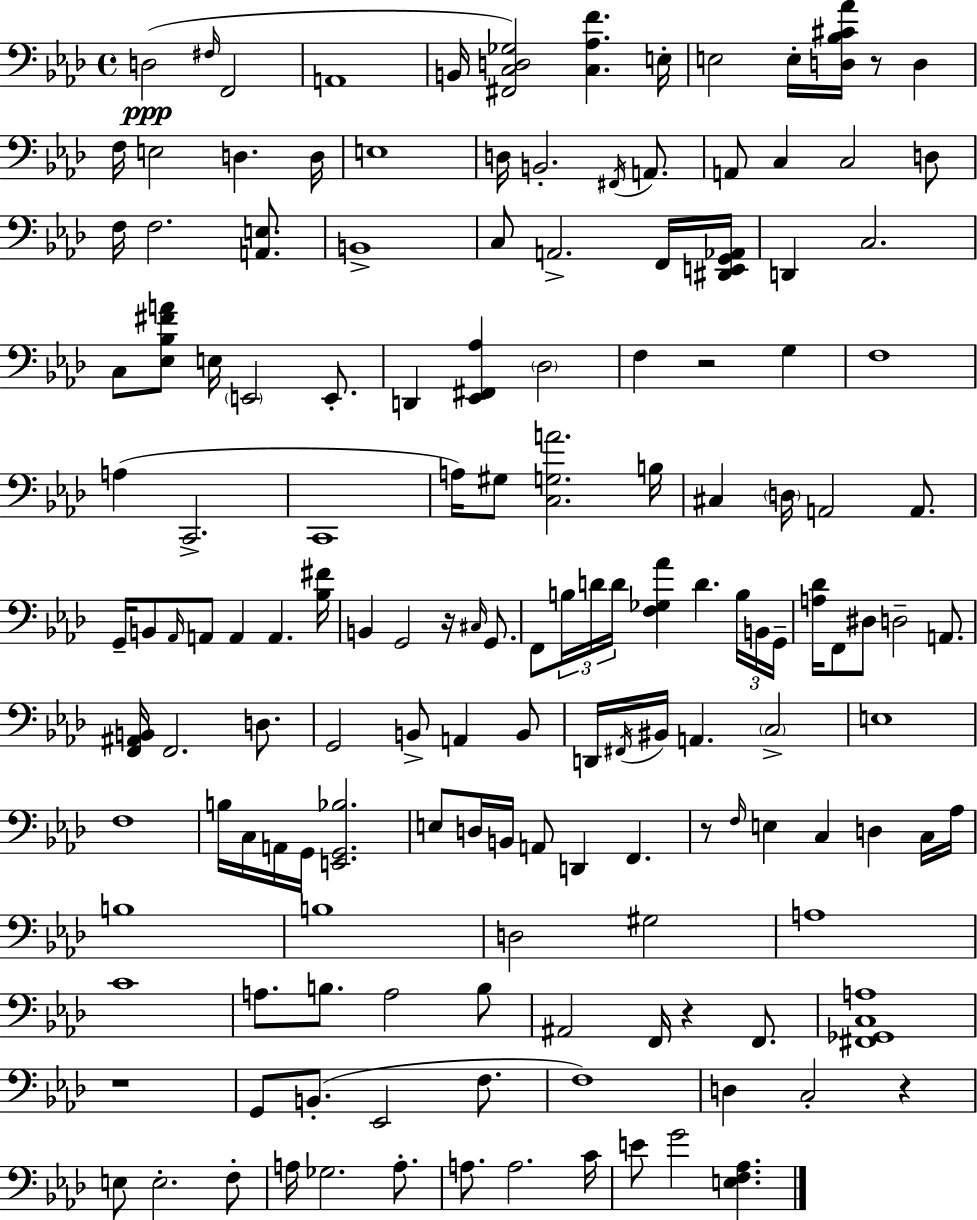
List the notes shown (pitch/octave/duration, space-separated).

D3/h {F#3/s} F2/h A2/w B2/s [F#2,C3,D3,Gb3]/h [C3,Ab3,F4]/q. E3/s E3/h E3/s [D3,Bb3,C#4,Ab4]/s R/e D3/q F3/s E3/h D3/q. D3/s E3/w D3/s B2/h. {F#2/s} A2/e. A2/e C3/q C3/h D3/e F3/s F3/h. [A2,E3]/e. B2/w C3/e A2/h. F2/s [D#2,E2,G2,Ab2]/s D2/q C3/h. C3/e [Eb3,Bb3,F#4,A4]/e E3/s E2/h E2/e. D2/q [Eb2,F#2,Ab3]/q Db3/h F3/q R/h G3/q F3/w A3/q C2/h. C2/w A3/s G#3/e [C3,G3,A4]/h. B3/s C#3/q D3/s A2/h A2/e. G2/s B2/e {Ab2/s} A2/e A2/q A2/q. [Bb3,F#4]/s B2/q G2/h R/s {C#3/s} G2/e. F2/e 3(B3/s D4/s D4/s) [F3,Gb3,Ab4]/q D4/q. 3(B3/s B2/s G2/s) [A3,Db4]/s F2/e D#3/e D3/h A2/e. [F2,A#2,B2]/s F2/h. D3/e. G2/h B2/e A2/q B2/e D2/s {F#2/s} B#2/s A2/q. C3/h E3/w F3/w B3/s C3/s A2/s G2/s [E2,G2,Bb3]/h. E3/e D3/s B2/s A2/e D2/q F2/q. R/e {F3/s} E3/q C3/q D3/q C3/s Ab3/s B3/w B3/w D3/h G#3/h A3/w C4/w A3/e. B3/e. A3/h B3/e A#2/h F2/s R/q F2/e. [F#2,Gb2,C3,A3]/w R/w G2/e B2/e. Eb2/h F3/e. F3/w D3/q C3/h R/q E3/e E3/h. F3/e A3/s Gb3/h. A3/e. A3/e. A3/h. C4/s E4/e G4/h [E3,F3,Ab3]/q.